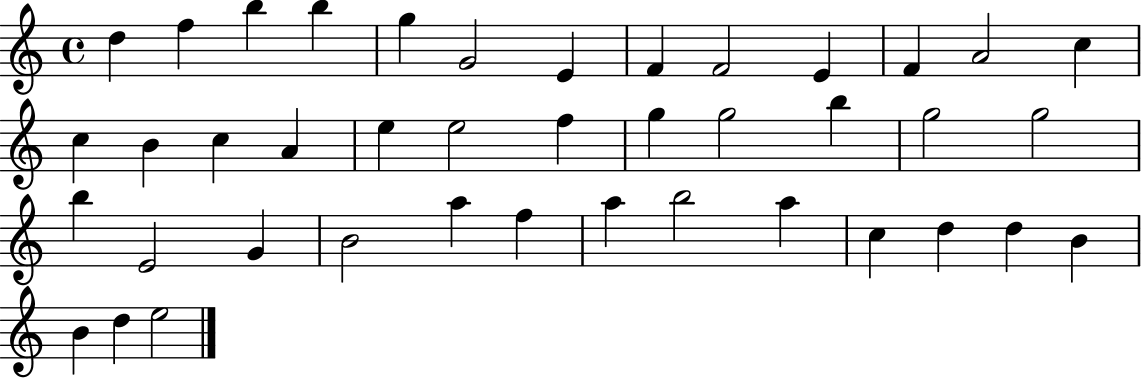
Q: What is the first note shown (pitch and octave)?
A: D5